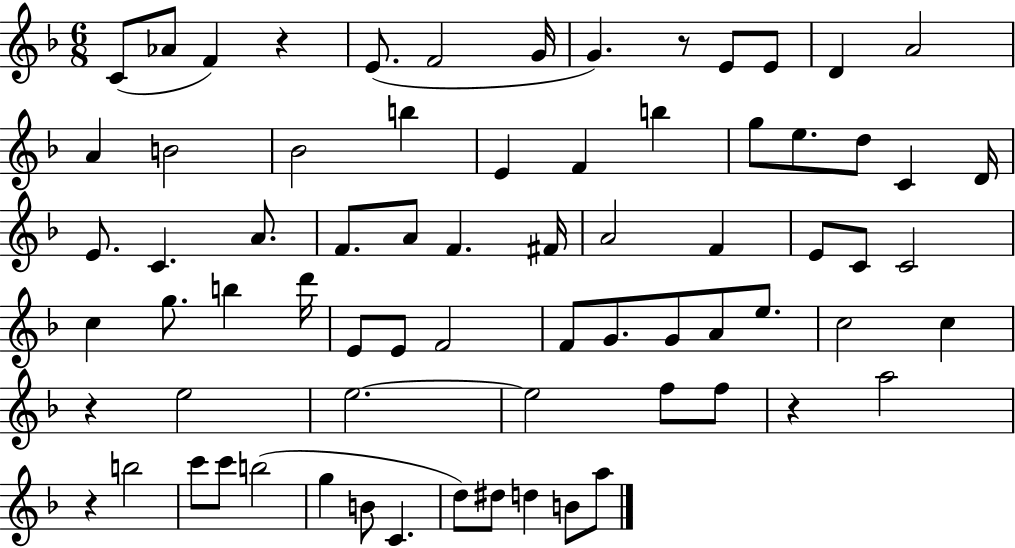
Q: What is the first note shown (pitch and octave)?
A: C4